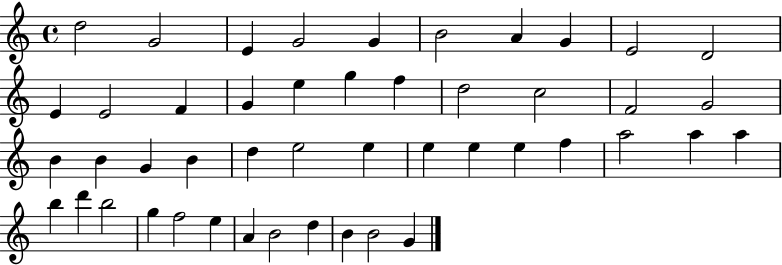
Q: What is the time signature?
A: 4/4